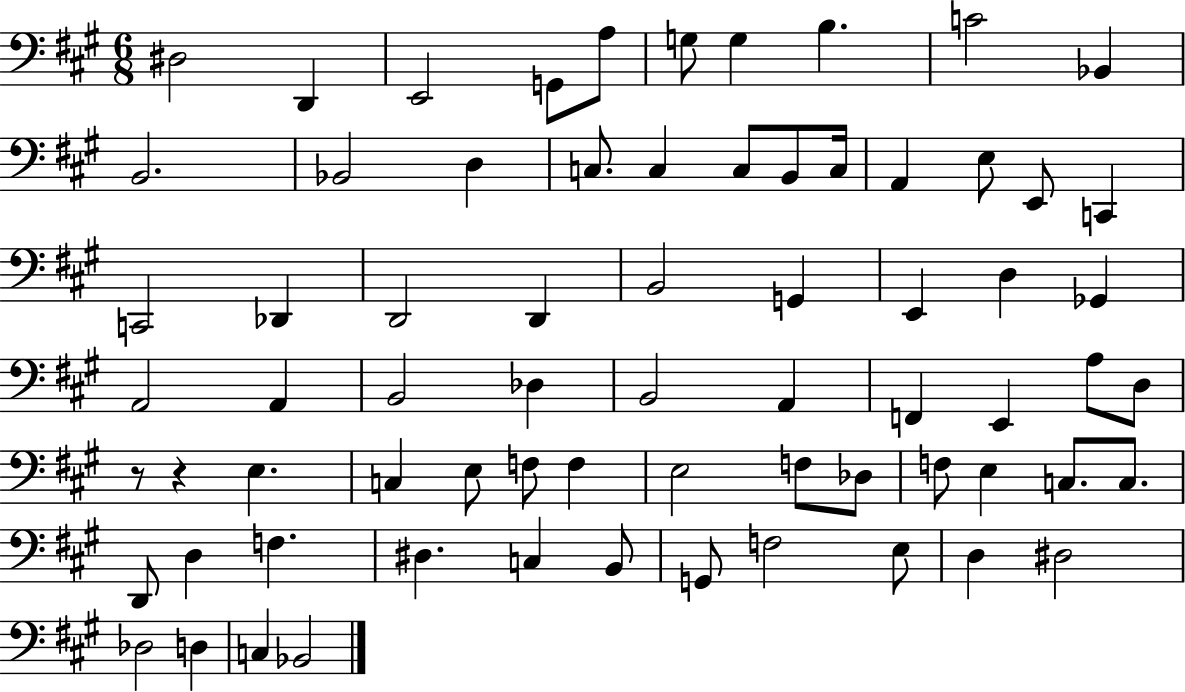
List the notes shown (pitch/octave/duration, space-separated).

D#3/h D2/q E2/h G2/e A3/e G3/e G3/q B3/q. C4/h Bb2/q B2/h. Bb2/h D3/q C3/e. C3/q C3/e B2/e C3/s A2/q E3/e E2/e C2/q C2/h Db2/q D2/h D2/q B2/h G2/q E2/q D3/q Gb2/q A2/h A2/q B2/h Db3/q B2/h A2/q F2/q E2/q A3/e D3/e R/e R/q E3/q. C3/q E3/e F3/e F3/q E3/h F3/e Db3/e F3/e E3/q C3/e. C3/e. D2/e D3/q F3/q. D#3/q. C3/q B2/e G2/e F3/h E3/e D3/q D#3/h Db3/h D3/q C3/q Bb2/h